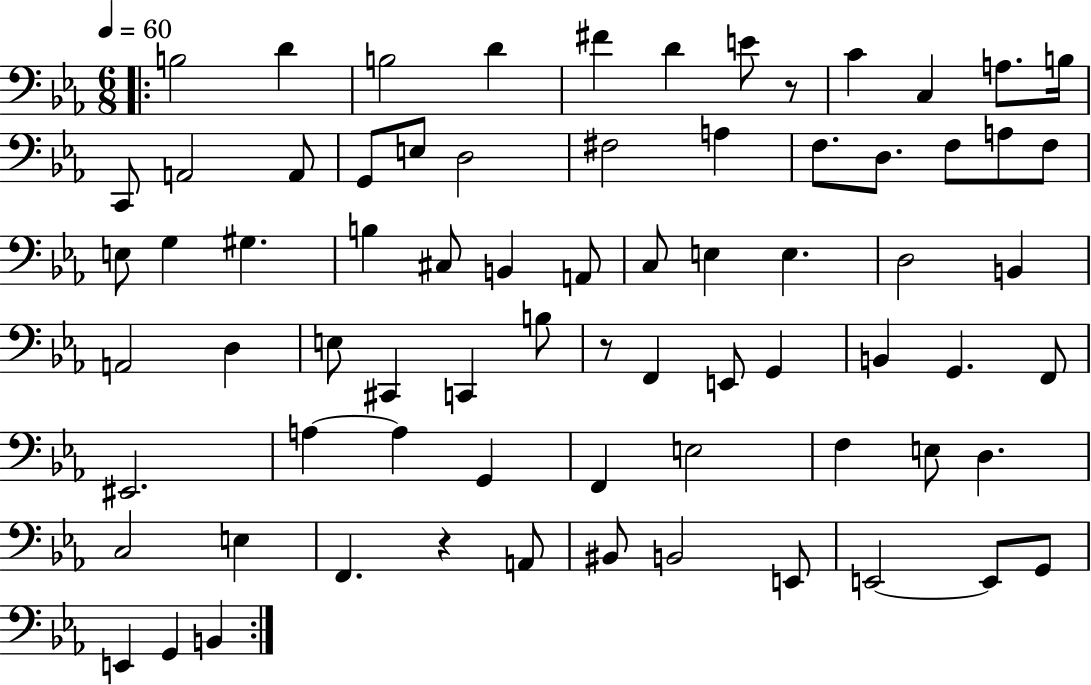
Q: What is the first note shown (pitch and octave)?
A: B3